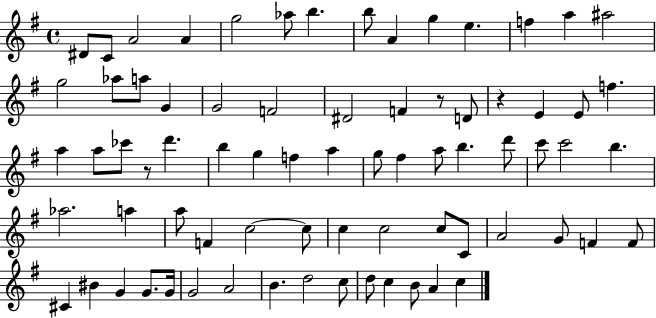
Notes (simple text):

D#4/e C4/e A4/h A4/q G5/h Ab5/e B5/q. B5/e A4/q G5/q E5/q. F5/q A5/q A#5/h G5/h Ab5/e A5/e G4/q G4/h F4/h D#4/h F4/q R/e D4/e R/q E4/q E4/e F5/q. A5/q A5/e Cb6/e R/e D6/q. B5/q G5/q F5/q A5/q G5/e F#5/q A5/e B5/q. D6/e C6/e C6/h B5/q. Ab5/h. A5/q A5/e F4/q C5/h C5/e C5/q C5/h C5/e C4/e A4/h G4/e F4/q F4/e C#4/q B#4/q G4/q G4/e. G4/s G4/h A4/h B4/q. D5/h C5/e D5/e C5/q B4/e A4/q C5/q